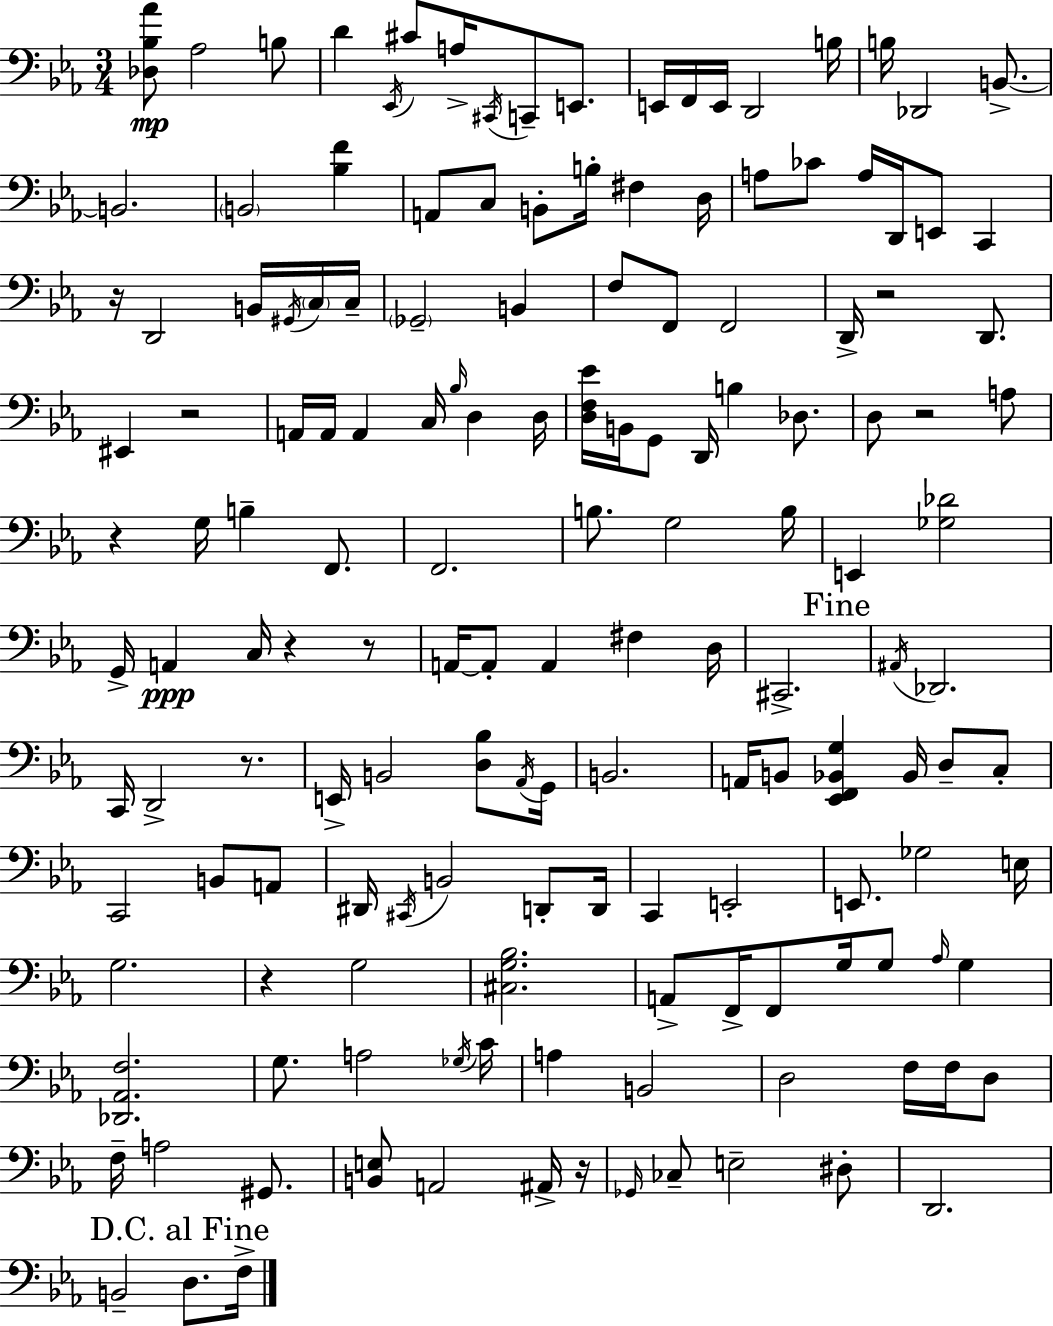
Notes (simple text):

[Db3,Bb3,Ab4]/e Ab3/h B3/e D4/q {Eb2/s} C#4/e A3/s {C#2/s} C2/e E2/e. E2/s F2/s E2/s D2/h B3/s B3/s Db2/h B2/e. B2/h. B2/h [Bb3,F4]/q A2/e C3/e B2/e B3/s F#3/q D3/s A3/e Cb4/e A3/s D2/s E2/e C2/q R/s D2/h B2/s {G#2/s} C3/s C3/s Gb2/h B2/q F3/e F2/e F2/h D2/s R/h D2/e. E#2/q R/h A2/s A2/s A2/q C3/s {Bb3/s} D3/q D3/s [D3,F3,Eb4]/s B2/s G2/e D2/s B3/q Db3/e. D3/e R/h A3/e R/q G3/s B3/q F2/e. F2/h. B3/e. G3/h B3/s E2/q [Gb3,Db4]/h G2/s A2/q C3/s R/q R/e A2/s A2/e A2/q F#3/q D3/s C#2/h. {A#2/s} Db2/h. C2/s D2/h R/e. E2/s B2/h [D3,Bb3]/e {Ab2/s} G2/s B2/h. A2/s B2/e [Eb2,F2,Bb2,G3]/q Bb2/s D3/e C3/e C2/h B2/e A2/e D#2/s {C#2/s} B2/h D2/e D2/s C2/q E2/h E2/e. Gb3/h E3/s G3/h. R/q G3/h [C#3,G3,Bb3]/h. A2/e F2/s F2/e G3/s G3/e {Ab3/s} G3/q [Db2,Ab2,F3]/h. G3/e. A3/h {Gb3/s} C4/s A3/q B2/h D3/h F3/s F3/s D3/e F3/s A3/h G#2/e. [B2,E3]/e A2/h A#2/s R/s {Gb2/s} Cb3/e E3/h D#3/e D2/h. B2/h D3/e. F3/s